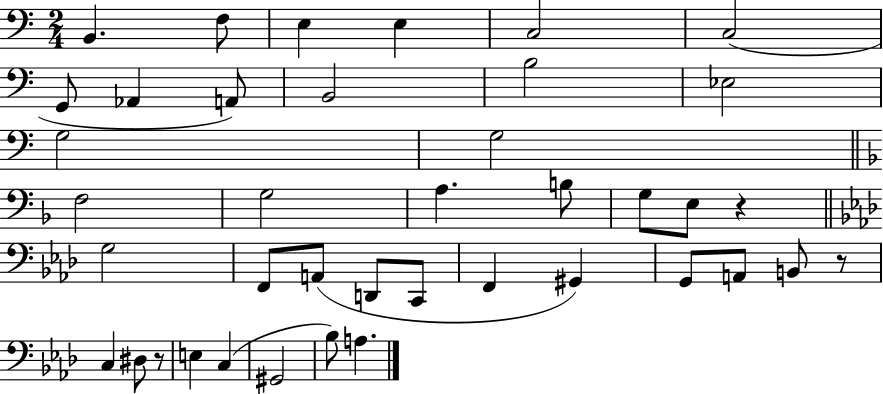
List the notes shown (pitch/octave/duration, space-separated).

B2/q. F3/e E3/q E3/q C3/h C3/h G2/e Ab2/q A2/e B2/h B3/h Eb3/h G3/h G3/h F3/h G3/h A3/q. B3/e G3/e E3/e R/q G3/h F2/e A2/e D2/e C2/e F2/q G#2/q G2/e A2/e B2/e R/e C3/q D#3/e R/e E3/q C3/q G#2/h Bb3/e A3/q.